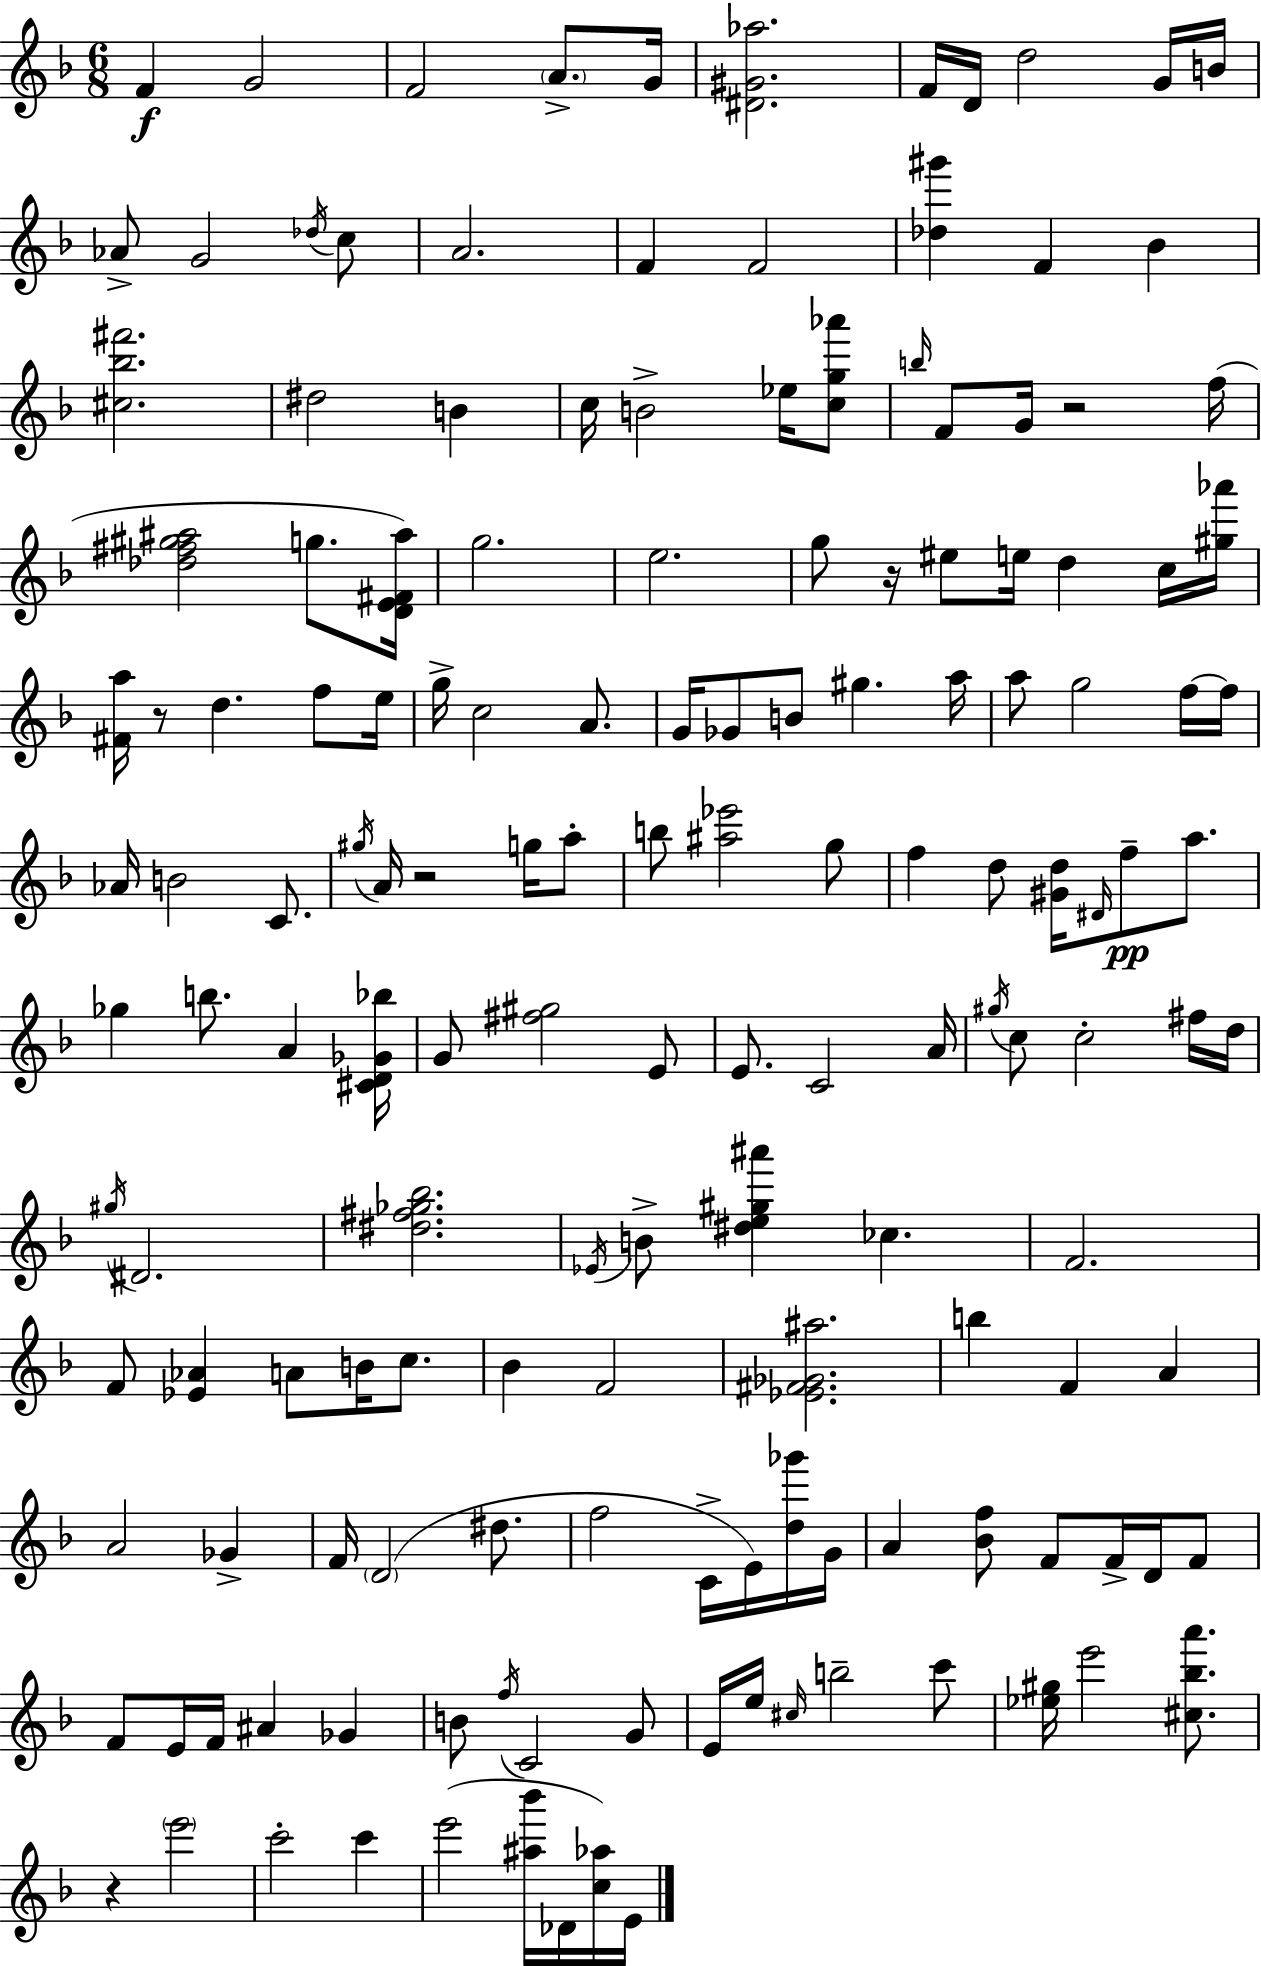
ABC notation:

X:1
T:
M:6/8
L:1/8
K:Dm
!f!F2 G4 | F4 !accent!A3/2 G/2 | [^D^G_a]6 | F/2 D/2 d4 G/2 =B/2 |
!accent!_A G4 {/_d/2} c | A6 | F2 F4 | [_d^g']2 F2 B2 |
[^cb^f']6 | ^d4 =B2 | c/2 !accent!=B4 _e/2 [cg_a'] | {=b/2} F G/2 z4 (f/2 |
[_d^f^g^a]4 =g3/2 [=DE^F^a]/2) | g6 | e6 | g z/2 ^e =e/2 d2 c/2 [^g_a']/2 |
[^Fa]/2 z d3 =f e/2 | !accent!g/2 c4 A3/2 | G/2 _G =B ^g3 a/2 | a g4 f/2- f/2 |
_A/2 =B4 C3/2 | {/^g/2} A/2 z4 =g/2 .a | =b [^a_e']4 g | f2 d [^Gd]/2 {^D/2} !pp!!tenuto!f a3/2 |
_g2 =b3/2 A2 [^CD_G_b]/2 | G [^f^g]4 E | E3/2 C4 A/2 | {/^g/2} c .c4 ^f/2 d/2 |
{/^g/2} ^D6 | [^d^f_gb]6 | {/_E/2} !accent!=B [^d=e^g^a']2 _c3 | F6 |
F [_E_A]2 =A =B/2 c3/2 | B2 F4 | [_E^F_G^a]6 | =b2 F2 A2 |
A4 !accent!_G2 | F/2 (D4 ^d3/2 | f4 !accent!C/2 E/2) [d_g']/2 =G/2 | A2 [Bf] F !accent!F/2 D/2 F |
F E/2 F/2 ^A2 _G2 | =B {/f/2} C4 G | E/2 e/2 {^c/2} !tenuto!=b4 =c' | [_e^g]/2 =e'4 [^cba']3/2 |
z2 e'4 | .c'4 c'2 | (e'4 [^ab']/2 _D/2 [c_a]/2) E/2 |]